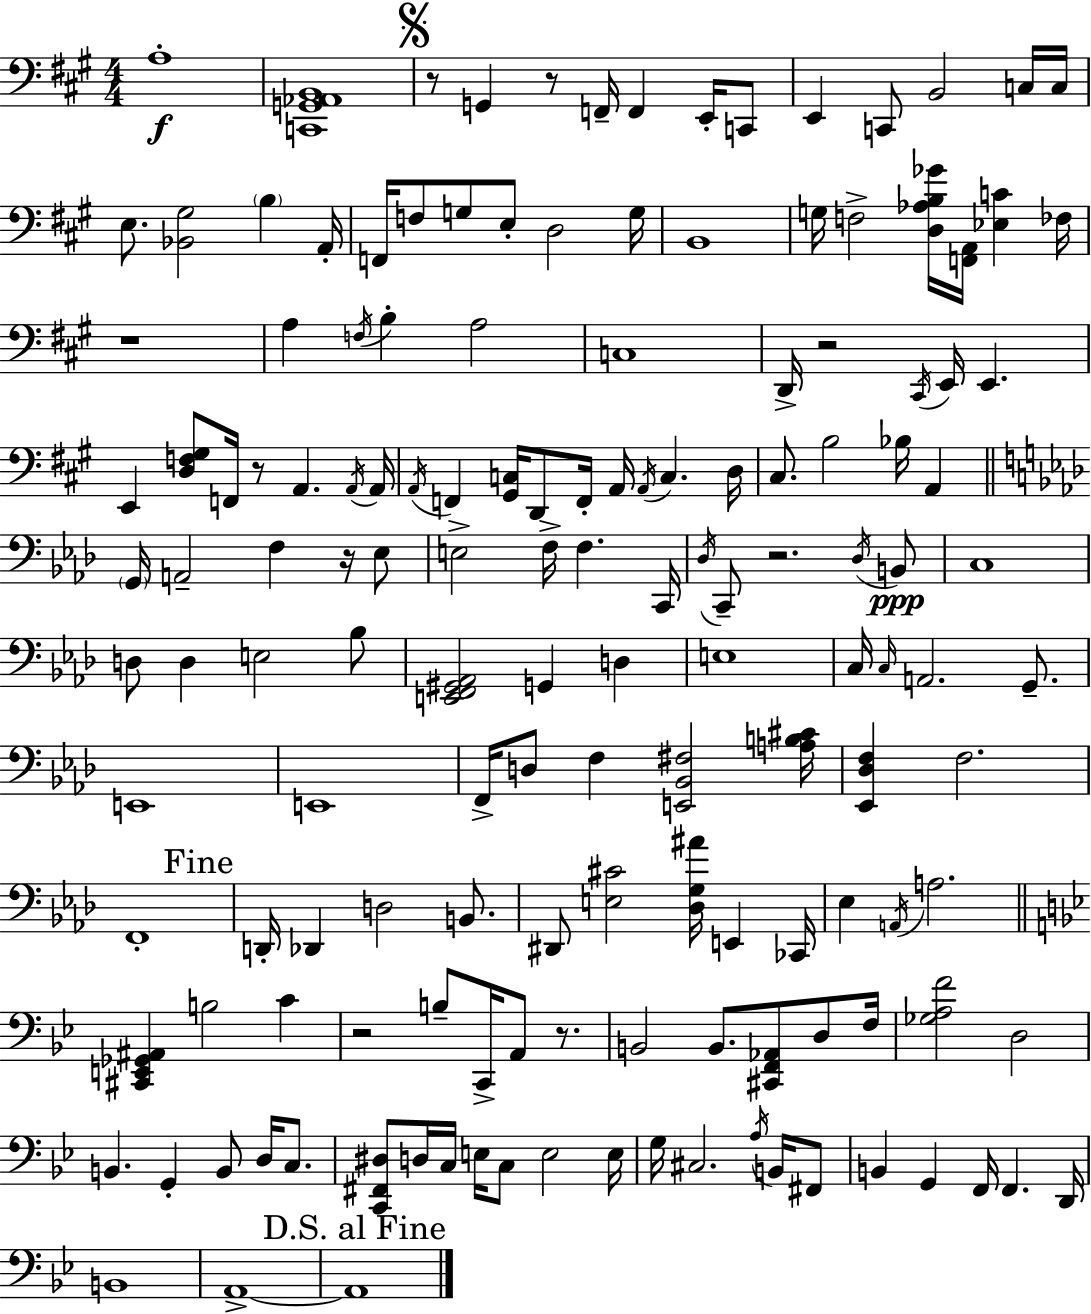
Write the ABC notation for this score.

X:1
T:
M:4/4
L:1/8
K:A clef=bass
!f!.A,8 | [=C,,=G,,_A,,B,,]8 !segno!| z =G,,2 z !tenuto!=F,,/2 =F,,2 .E,,/2 =C,, | E,,2 =C,, B,,4 =C,/2 =C,/2 |
E,3/2 [_B,,G,]4 =B,2 .A,,/2 | =F,,/2 =F, =G, .E, D,4 =G,/2 | B,,8 | =G,/2 !accent!=F,4 [D,_A,B,_G]/2 [=F,,=A,,]/2 [_E,=C]2 _F,/2 |
z8 | A,2 {/=F,/2} .B,2 A,4 | =C,8 | !accent!D,,/2 z4 {/C,,/2} E,,/2 E,,3 |
E,,2 [D,=F,G,] =F,,/2 z A,,3 {/A,,/2} A,,/2 | {/A,,/2} =F,,2 [G,,=C,]/2 D,, .=F,,/2 A,,/2 {/A,,/2} =C,3 D,/2 | C,3/2 B,4 _B,/2 A,,2 ||
K:Fm clef=bass
G,,/2 !tenuto!=A,,4 F,2 z/2 E, | !accent!=E,4 !accent!F,/2 F,3 C,,/2 | {/D,/2} !tenuto!C,, z6 {/D,/2} !ppp!=B,, | C,8 |
=D, =D,2 =E,4 B, | [=E,,F,,^G,,A,,]4 =G,,2 =D,2 | =E,8 | C,/2 {C,/2} =A,,6 !tenuto!G,,3/2 |
=E,,8 | =E,,8 | !accent!F,,/2 =D, F,2 [=E,,B,,^F,]4 [=A,=B,^C]/2 | [E,,D,F,]2 F,6 |
.F,,8 "^Fine"| .=D,,/2 _D,,2 =D,4 =B,,3/2 | ^D,, [=E,^C]4 [_D,G,^A]/2 =E,,2 _C,,/2 | E,2 {/=A,,/2} =A,6 ||
K:Bb clef=bass
[^C,,=E,,_G,,^A,,]2 =B,4 =C2 | z4 !tenuto!=B, !accent!C,,/2 A,, z3/2 | =B,,4 =B,,3/2 [^C,,F,,_A,,] D, F,/2 | [_G,A,F]4 D,4 |
=B,,3 .G,,2 =B,, D,/2 C,3/2 | [C,,^F,,^D,] =D,/2 C,/2 =E,/2 C, =E,4 =E,/2 | G,/2 ^C,6 {/A,/2} =B,,/2 ^F,, | =B,,2 G,,2 F,,/2 F,,3 D,,/2 |
=B,,8 | !accent!A,,8- | A,,8 "^D.S. al Fine"|]